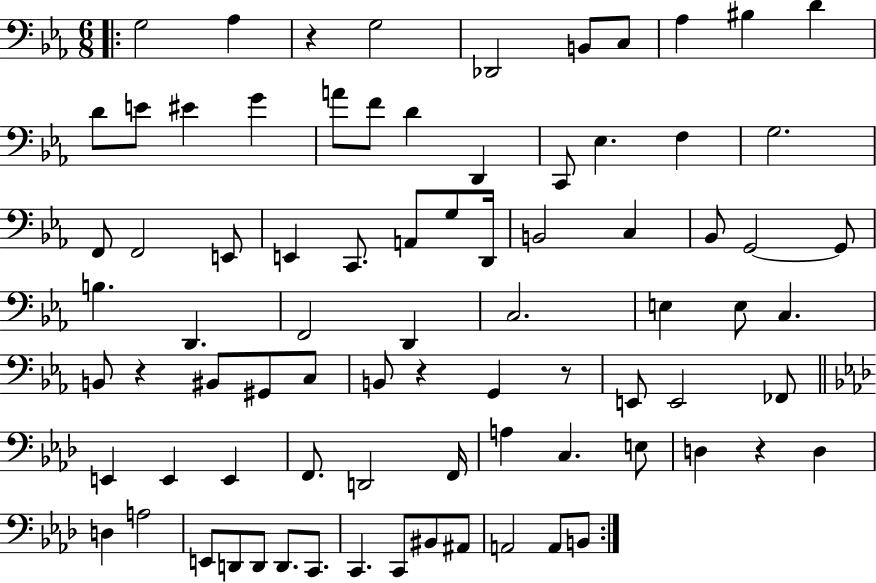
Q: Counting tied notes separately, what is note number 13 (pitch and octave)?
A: G4